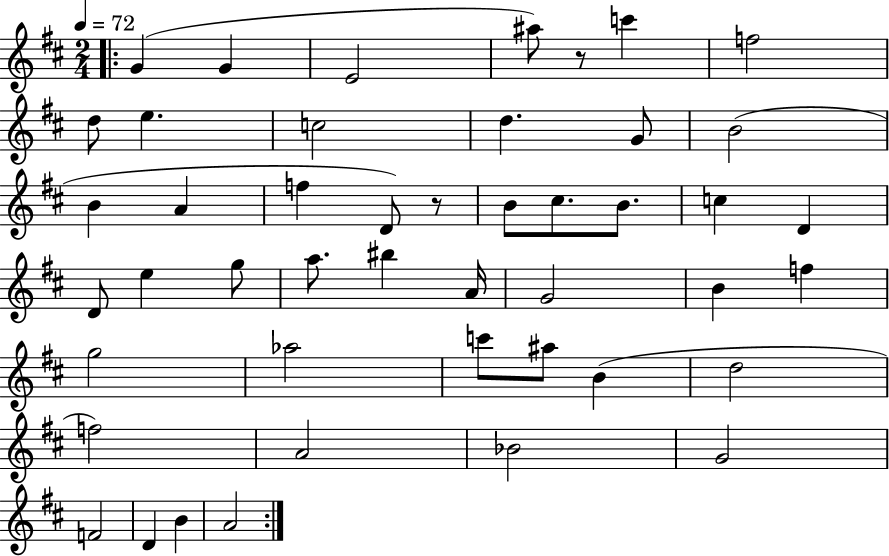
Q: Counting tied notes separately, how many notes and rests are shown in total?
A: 46